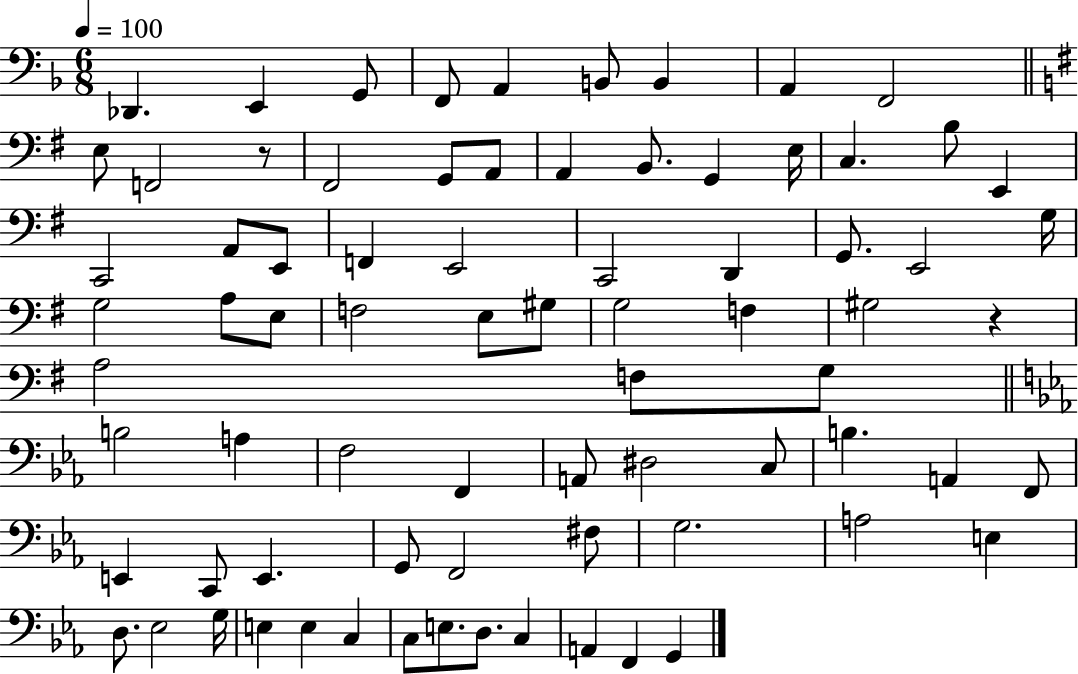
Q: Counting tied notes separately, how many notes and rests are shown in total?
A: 77